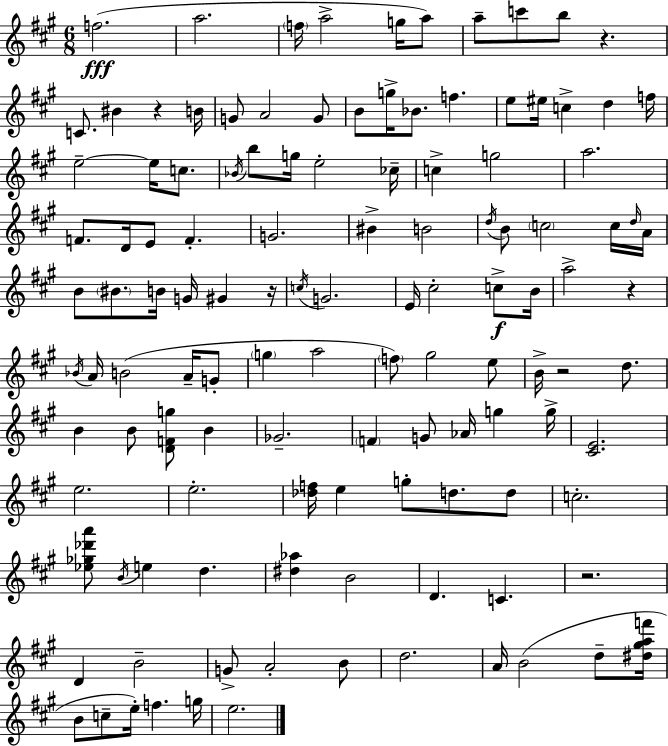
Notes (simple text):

F5/h. A5/h. F5/s A5/h G5/s A5/e A5/e C6/e B5/e R/q. C4/e. B#4/q R/q B4/s G4/e A4/h G4/e B4/e G5/s Bb4/e. F5/q. E5/e E#5/s C5/q D5/q F5/s E5/h E5/s C5/e. {Bb4/s} B5/e G5/s E5/h Cb5/s C5/q G5/h A5/h. F4/e. D4/s E4/e F4/q. G4/h. B#4/q B4/h {D5/s} B4/e C5/h C5/s {D5/s} A4/s B4/e B#4/e. B4/s G4/s G#4/q R/s {C5/s} G4/h. E4/s C#5/h C5/e B4/s A5/h R/q {Bb4/s} A4/s B4/h A4/s G4/e G5/q A5/h F5/e G#5/h E5/e B4/s R/h D5/e. B4/q B4/e [D4,F4,G5]/e B4/q Gb4/h. F4/q G4/e Ab4/s G5/q G5/s [C#4,E4]/h. E5/h. E5/h. [Db5,F5]/s E5/q G5/e D5/e. D5/e C5/h. [Eb5,Gb5,Db6,A6]/e {B4/s} E5/q D5/q. [D#5,Ab5]/q B4/h D4/q. C4/q. R/h. D4/q B4/h G4/e A4/h B4/e D5/h. A4/s B4/h D5/e [D#5,G#5,A5,F6]/s B4/e C5/e E5/s F5/q. G5/s E5/h.